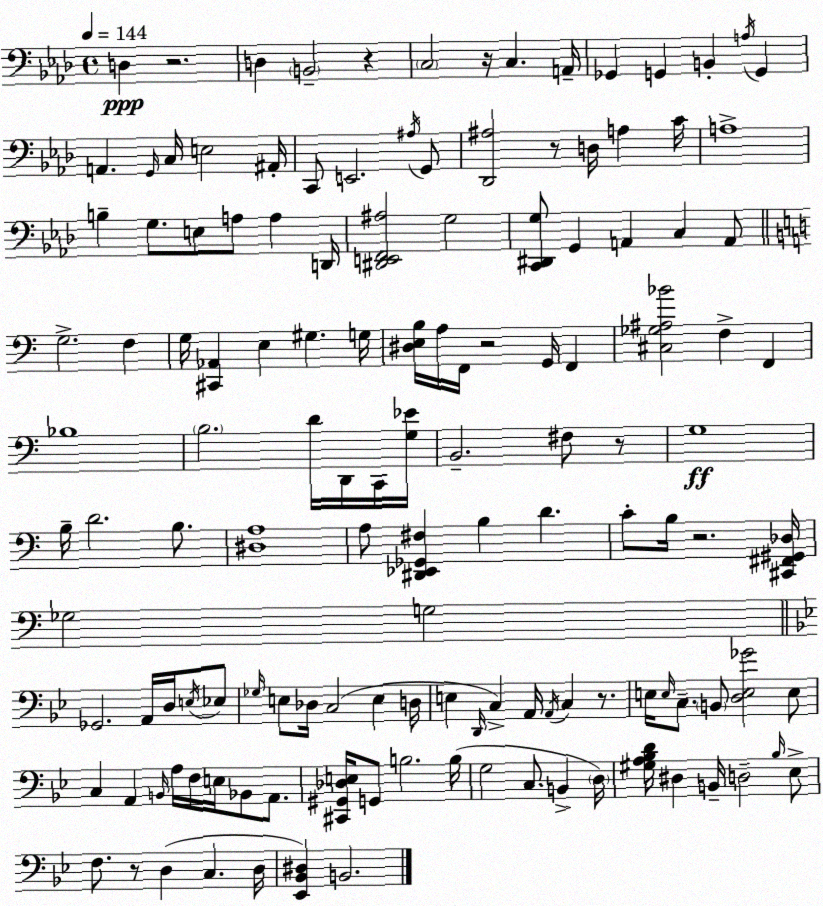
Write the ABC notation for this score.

X:1
T:
M:C
L:1/8
Q:1/4=144
K:Ab clef=bass
!ppp!=D,2 z6 | =D,2 !tenuto!=B,,4 z2 | C,4 z/2 C,3 !tenuto!=A,,/2 | _G,,2 =G,,2 .=B,,2 {/=A,/2} =G,,2 |
=A,,3 {G,,/2} C,/2 =E,4 .^A,,/2 | C,, =E,,6 {/^A,/2} G,, | [D,,^A,]4 z =D,/2 =A,2 C/2 | !accent!=A,8 |
!tenuto!=B,2 G,3/2 =E, =A, =A,2 =D,,/2 | [^D,,=E,,F,,^A,]4 G,4 | [C,,^D,,G,] G,,2 =A,,2 C,2 =A,, ||
K:Am clef=bass
!accent!G,6 F,2 | G,/2 [^C,,_A,,]2 E,2 ^G,3 =G,/2 | [^D,E,B,]/2 A,/2 F,,/2 z4 G,,/2 F,,2 | [^C,_G,^A,_B]4 !accent!F,2 F,,2 |
_B,8 | B,6 D/2 D,,/2 C,,/2 [G,_E]/2 | !tenuto!B,,6 ^F, z | !ff!G,8 |
!tenuto!B,/2 D6 B,3/2 | [^D,A,]8 | A, [^D,,_E,,_G,,^F,]2 B,2 =D3 | .C B,/2 z6 [^C,,^F,,^G,,_D,]/2 |
_G,4 =G,4 ||
K:Bb clef=bass
_G,,6 A,,/2 D,/2 {/=E,/2} _E, | {_G,/2} =E, _D,/2 (C,4 =E,2 =D,/2 | =E,2 {D,,/2} !accent!C,2) A,,/2 {/A,,/2} C,2 z3/2 | =E,/2 {=E,/2} !tenuto!C,3/2 =B,, [D,=E,_G]4 =E, |
C,2 A,,2 {=B,,/2} A,/2 F,/2 =E,/2 _B,, A,,3/2 | [^C,,^G,,_D,=E,]/2 =G,, =B,6 (=B,/2 | G,4 C,3/2 !accent!=B,,2 D,/2) | [^G,A,B,D]/2 ^D,2 !tenuto!=B,,/2 !tenuto!=D,4 {_B,/2} !accent!E, |
F,3/2 z (D,2 C,3 D,/2 | [E,,B,,^D,]2) =B,,6 |]